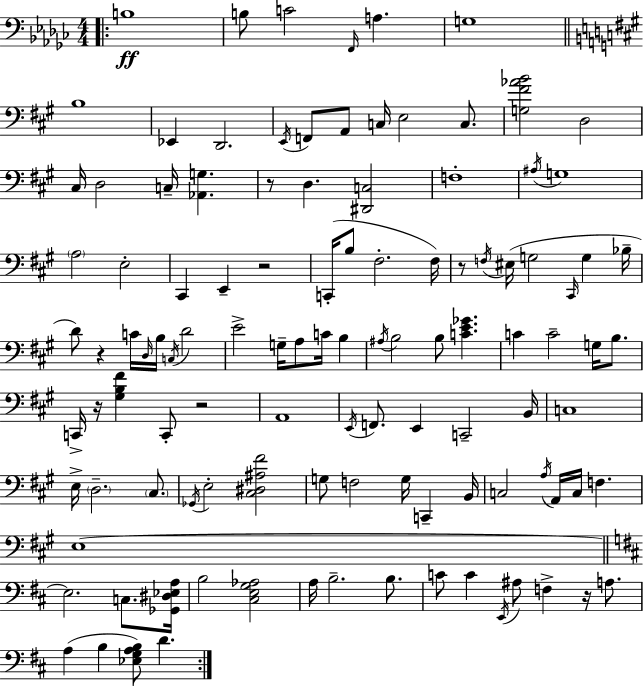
X:1
T:
M:4/4
L:1/8
K:Ebm clef=bass
|: !ff!=B,8 | =B, =C4 {F,,/2} =A,3 | =G,8 ||
K:A clef=bass
B,8 | _E,,2 D,,6 | {/E,,/2} =F,, A,, =C,/2 E,4 =C,3/2 | [=G,F_AB]4 D,4 |
C,/2 D,4 !tenuto!=C,/2 [_A,,=G,]3 | z D,3 [^D,,=C,]4 | .=F,8 | {/^A,/2} =G,8 |
A,4 .E,4 | C,,2 !tenuto!E,,2 z4 | (.=C,,/2 B, .F,6 F,/2) | z {/=F,/2} (^E,/2 =G,4 {C,,/2} =G,2 !tenuto!_B,/2 |
D) z2 =C/2 {D,/2} B,/2 {/=C,/2} D4 | !accent!E4 !tenuto!=G,/2 A, =C/2 B,2 | {/^A,/2} B,4 B, [=CE_G]3 | =C2 !tenuto!=C4 =G,/2 B,3/2 |
!accent!=C,,/2 z/2 [G,B,F]2 .=C,, z4 | A,,8 | {/E,,/2} =F,,3/2 E,,2 !tenuto!=C,,4 B,,/2 | =C,8 |
!accent!E,/2 !tenuto!D,6 C,3/2 | {/_G,,/2} .E,4 [C,^D,^A,F]4 | =G, =F,4 =G,/2 !tenuto!=C,,2 B,,/2 | =C,4 {/A,/2} A,,/2 =C,/2 =F,3 |
E,8- ||
K:Bm clef=bass
E,6 =C,3/2 [_G,,^D,_E,A,]/2 | B,4 [C,E,G,_A,]4 | A,/2 !tenuto!B,6 B,3/2 | =C =C2 {/E,,/2} ^A, !accent!=F,2 z/2 =A,3/2 |
(A,2 B,2 [_E,G,A,B,]) D3 :|